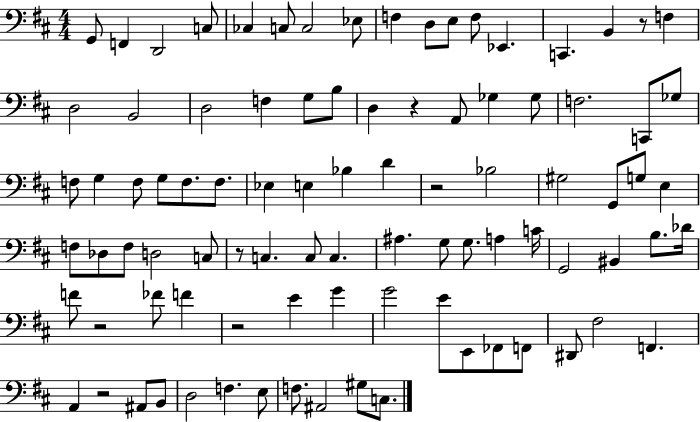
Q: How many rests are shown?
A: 7